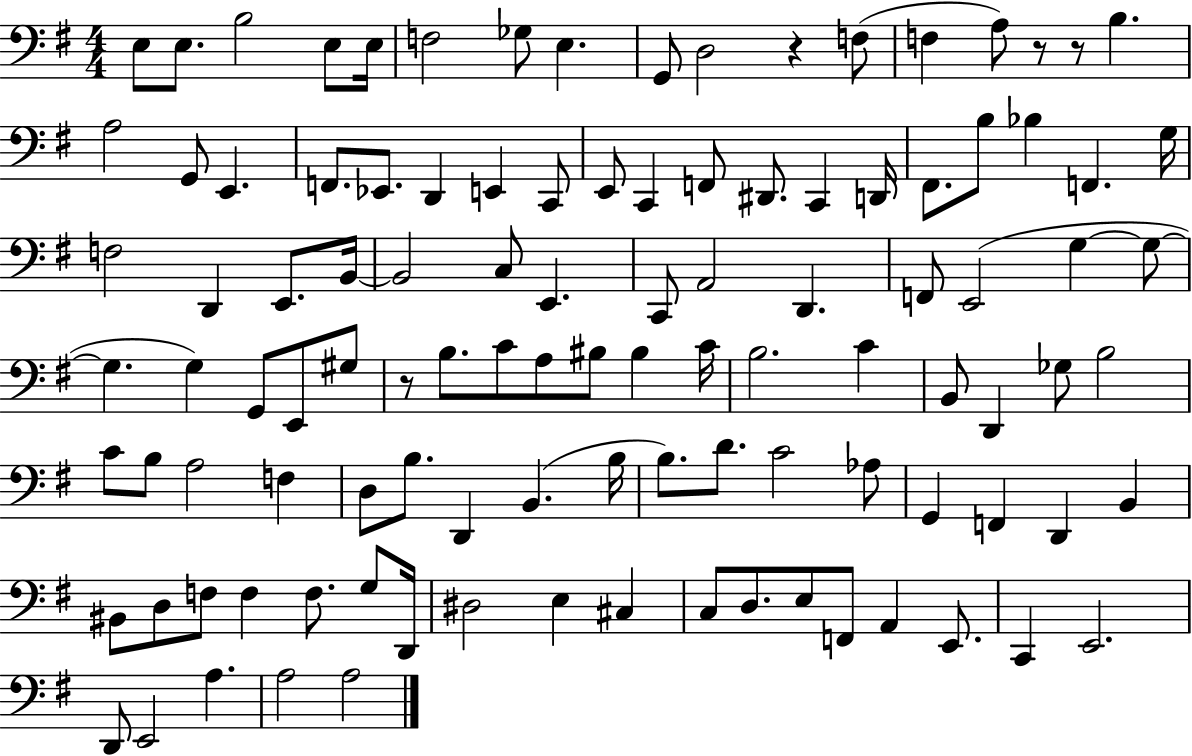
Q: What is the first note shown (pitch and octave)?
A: E3